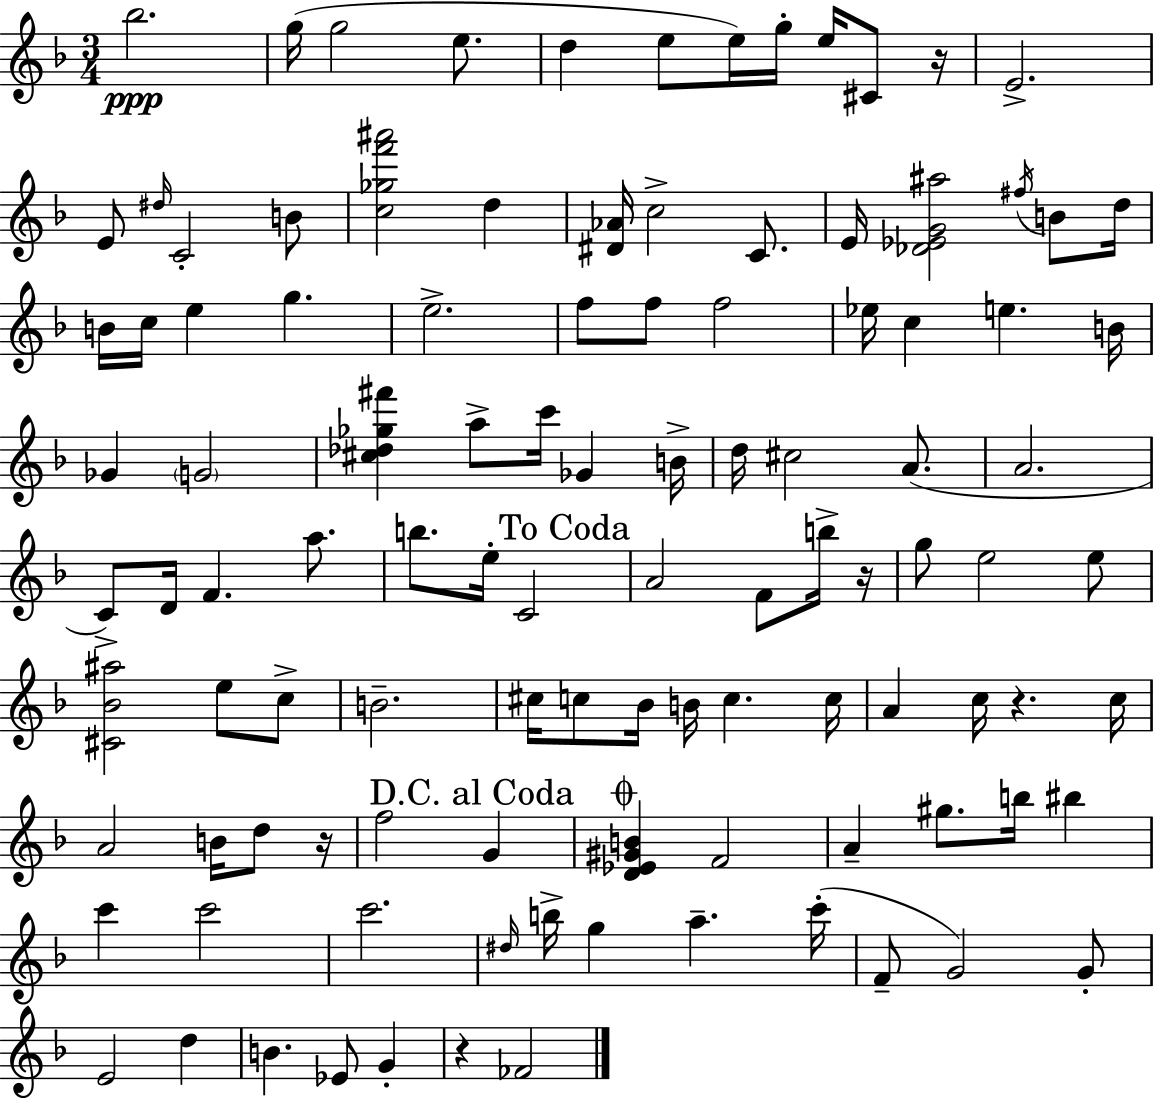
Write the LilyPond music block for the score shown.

{
  \clef treble
  \numericTimeSignature
  \time 3/4
  \key f \major
  bes''2.\ppp | g''16( g''2 e''8. | d''4 e''8 e''16) g''16-. e''16 cis'8 r16 | e'2.-> | \break e'8 \grace { dis''16 } c'2-. b'8 | <c'' ges'' f''' ais'''>2 d''4 | <dis' aes'>16 c''2-> c'8. | e'16 <des' ees' g' ais''>2 \acciaccatura { fis''16 } b'8 d''16 | \break b'16 c''16 e''4 g''4. | e''2.-> | f''8 f''8 f''2 | ees''16 c''4 e''4. b'16 | \break ges'4 \parenthesize g'2 | <cis'' des'' ges'' fis'''>4 a''8-> c'''16 ges'4 b'16-> | d''16 cis''2 a'8.( | a'2. | \break c'8->) d'16 f'4. a''8. | b''8. e''16-. c'2 | \once \override Score.RehearsalMark.break-visibility = #begin-of-line-invisible \once \override Score.RehearsalMark.self-alignment-X = #RIGHT \mark "To Coda" a'2 f'8 b''16-> r16 | g''8 e''2 e''8 | \break <cis' bes' ais''>2 e''8 c''8-> | b'2.-- | cis''16 c''8 bes'16 b'16 c''4. c''16 | a'4 c''16 r4. c''16 | \break a'2 b'16 d''8 r16 | f''2 g'4 | \once \override Score.RehearsalMark.break-visibility = #begin-of-line-invisible \once \override Score.RehearsalMark.self-alignment-X = #RIGHT \mark "D.C. al Coda" <>^\markup { \musicglyph "scripts.coda" } <d' ees' gis' b'>4 f'2 | a'4-- gis''8. b''16 bis''4 | \break c'''4 c'''2 | c'''2. | \grace { dis''16 } b''16-> g''4 a''4.-- c'''16-.( | f'8-- g'2) g'8-. | \break e'2 d''4 | b'4. ees'8 g'4-. | r4 fes'2 | \bar "|."
}